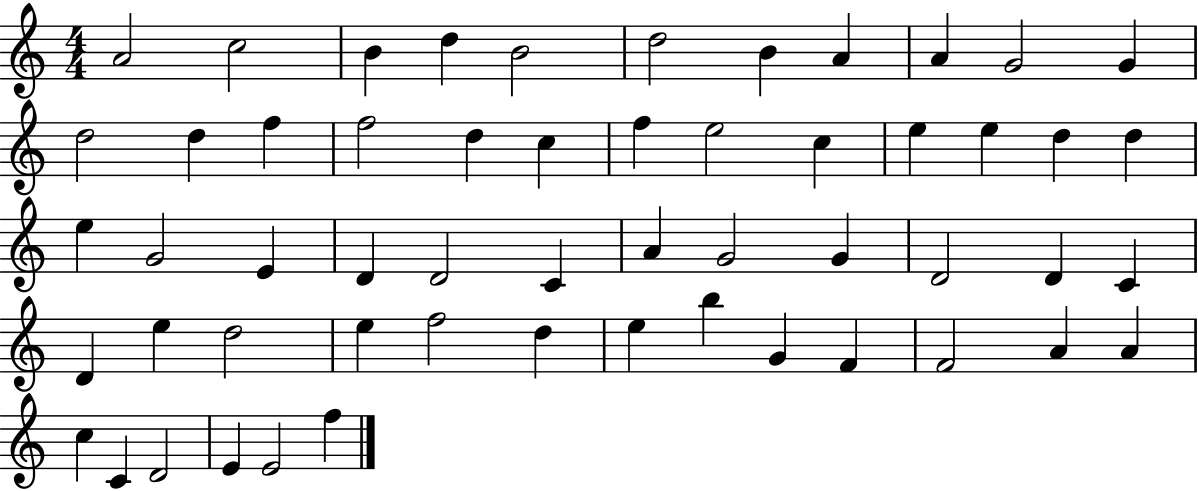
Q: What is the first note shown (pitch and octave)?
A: A4